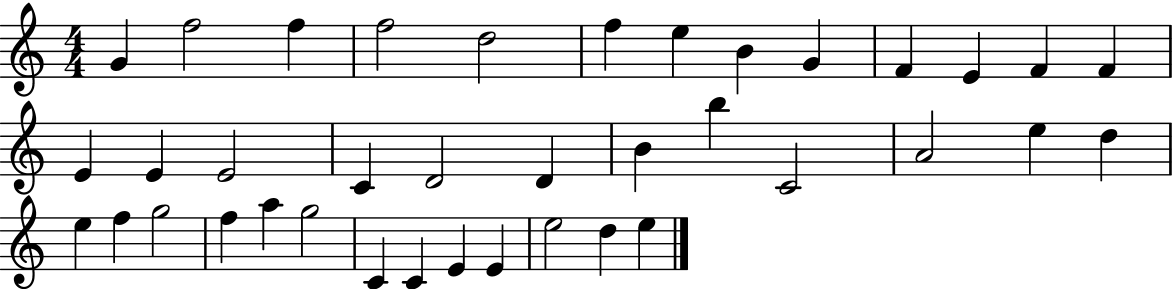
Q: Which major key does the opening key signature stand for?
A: C major